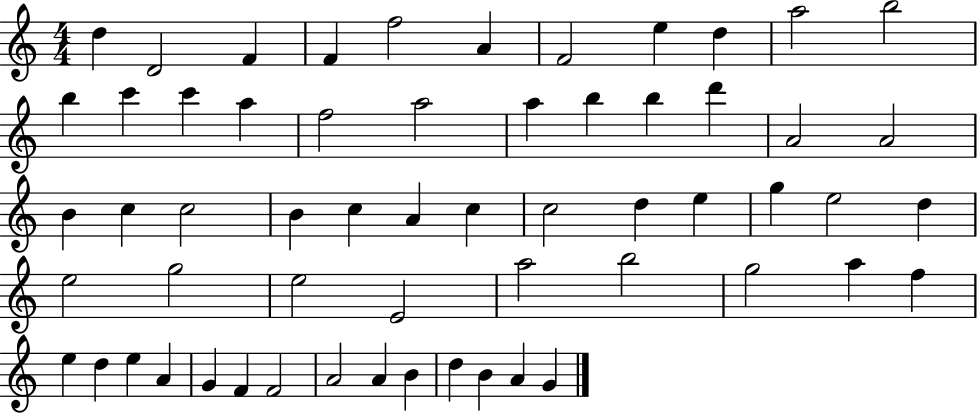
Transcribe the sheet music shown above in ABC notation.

X:1
T:
M:4/4
L:1/8
K:C
d2 D4 F2 | F2 f4 A2 | F4 e2 d2 | a4 b4 |
b2 c'2 c'2 a2 | f4 a4 | a2 b2 b2 d'2 | A4 A4 |
B2 c2 c4 | B2 c2 A2 c2 | c4 d2 e2 | g2 e4 d2 |
e4 g4 | e4 E4 | a4 b4 | g4 a2 f2 |
e2 d2 e2 A2 | G2 F2 F4 | A4 A2 B2 | d2 B2 A2 G2 |]